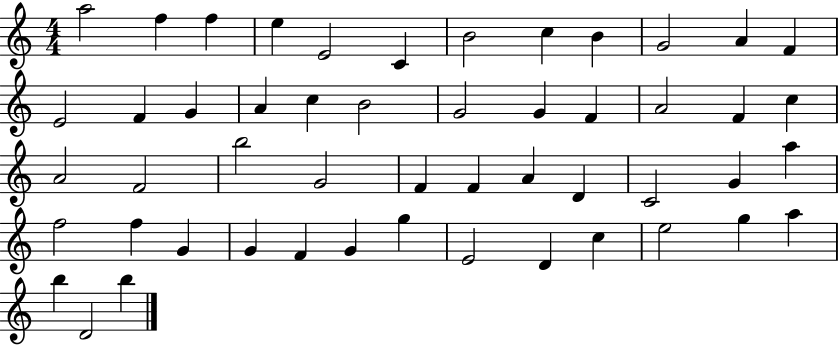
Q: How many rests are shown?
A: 0